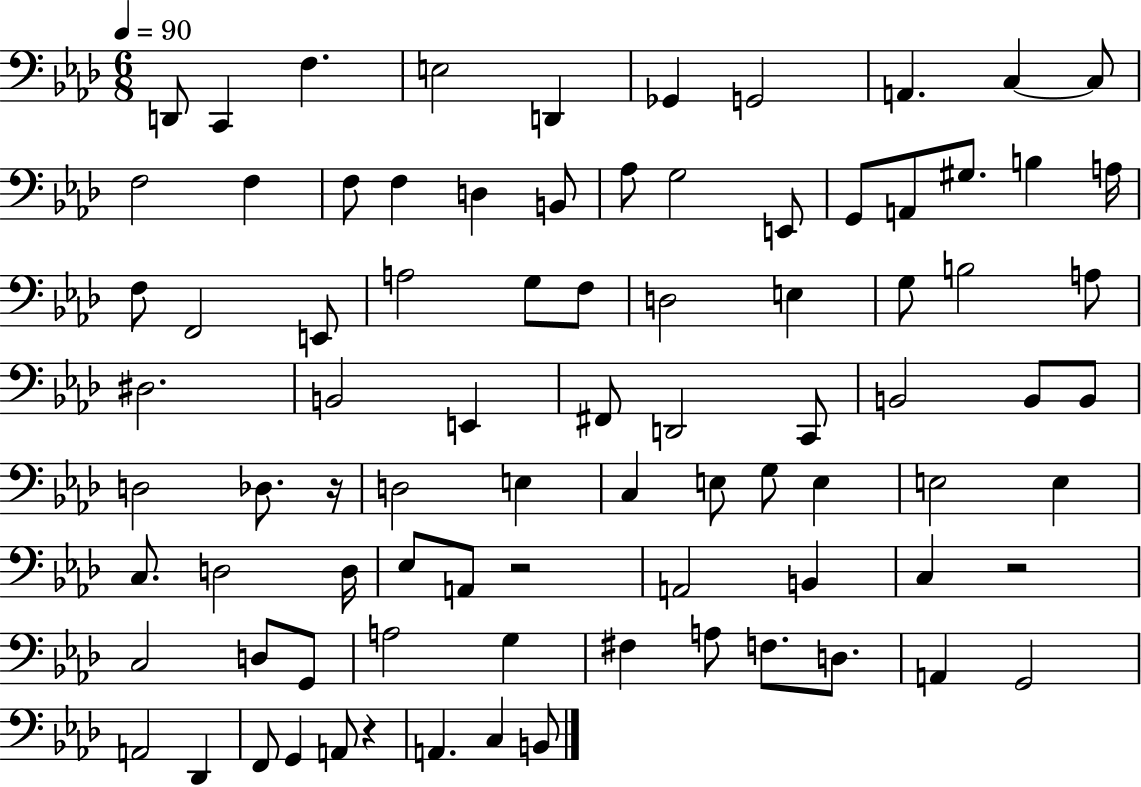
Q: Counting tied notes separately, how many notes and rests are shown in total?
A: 85